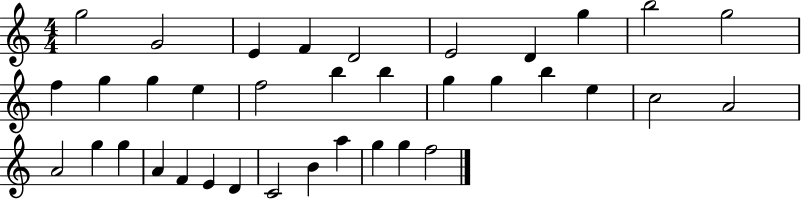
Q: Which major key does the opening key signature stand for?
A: C major